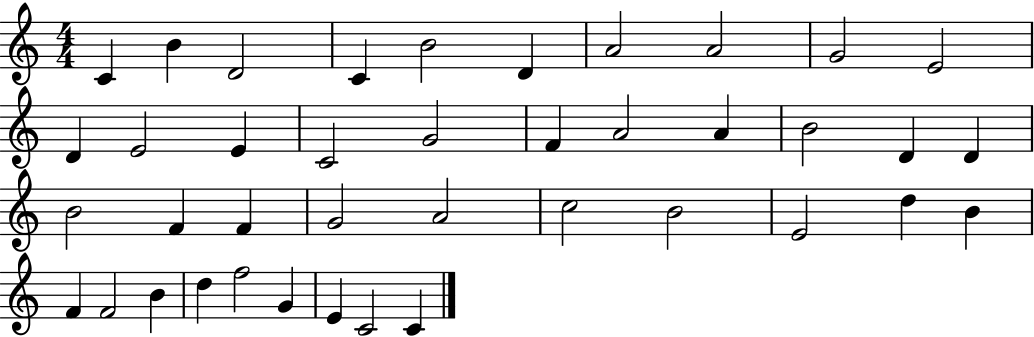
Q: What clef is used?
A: treble